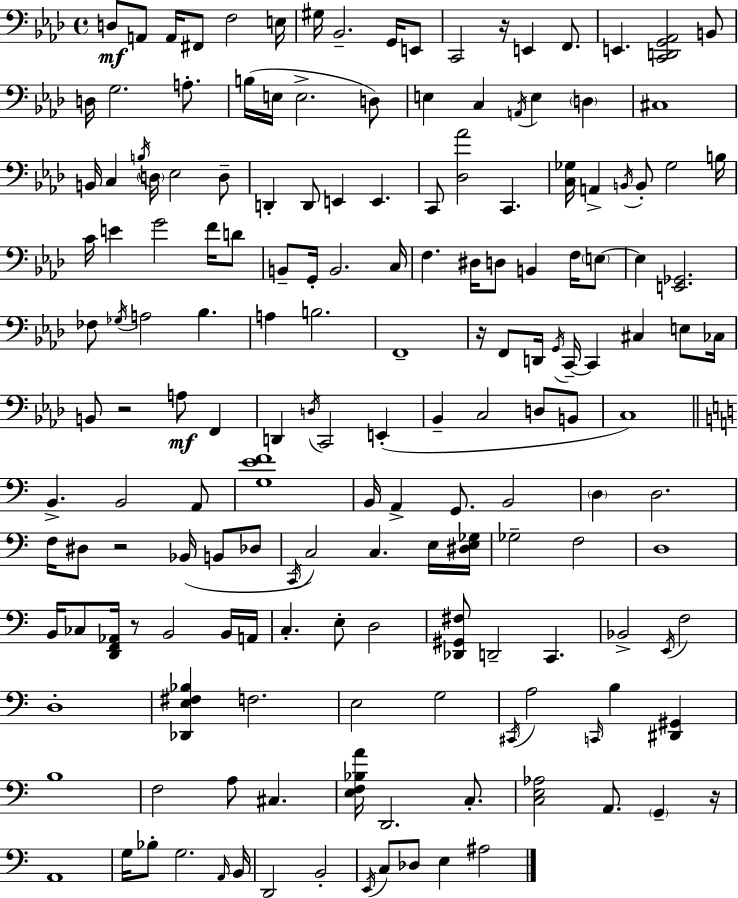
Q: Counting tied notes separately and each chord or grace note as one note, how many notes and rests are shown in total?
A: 169